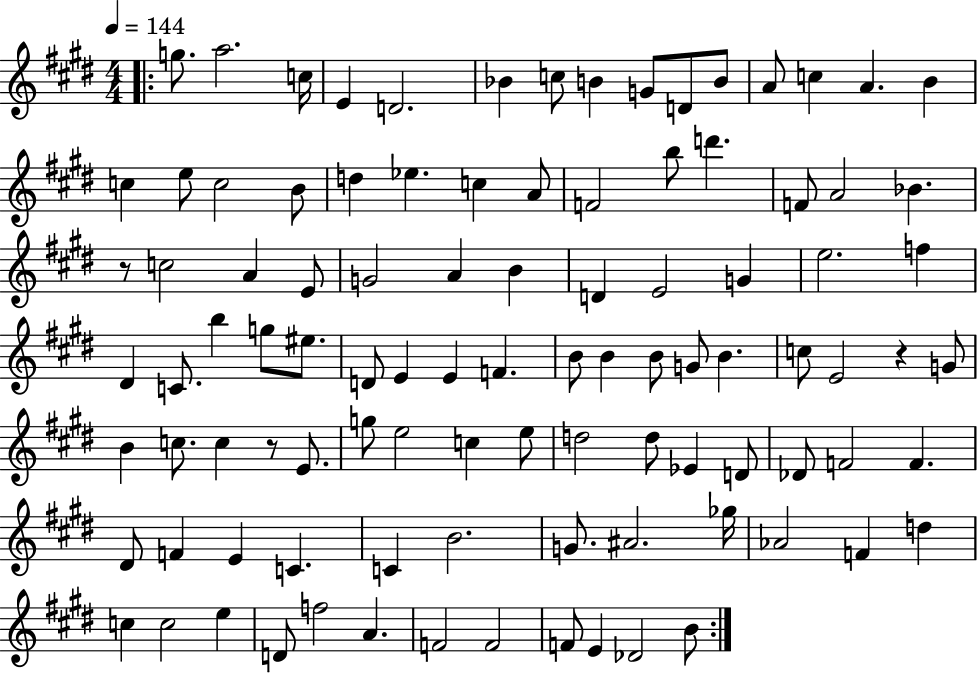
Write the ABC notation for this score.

X:1
T:
M:4/4
L:1/8
Q:1/4=144
K:E
|: =g3/2 a6 =c/2 | E2 =D6 | _B2 =c =B2 =G =D =B | A =c2 A3 B2 |
=c2 e =c4 B | =d2 _e3 =c2 A | =F4 b =d'3 | =F A4 _B3 |
z =c4 A2 E | =G4 A2 B2 | =D2 E4 =G2 | e6 =f2 |
D2 =C3/2 b2 =g ^e3/2 | =D E2 E2 =F3 | B B2 B =G B3 | =c E4 z2 =G |
B2 =c3/2 =c2 z E3/2 | =g e4 =c2 e | =d4 =d _E2 =D | _D =F4 =F3 |
D =F2 E2 =C3 | =C2 B6 | =G3/2 ^A6 _g/2 | _A4 =F2 =d2 |
=c2 =c4 e2 | =D =f4 A3 | =F4 =F4 | =F E2 _D4 B :|